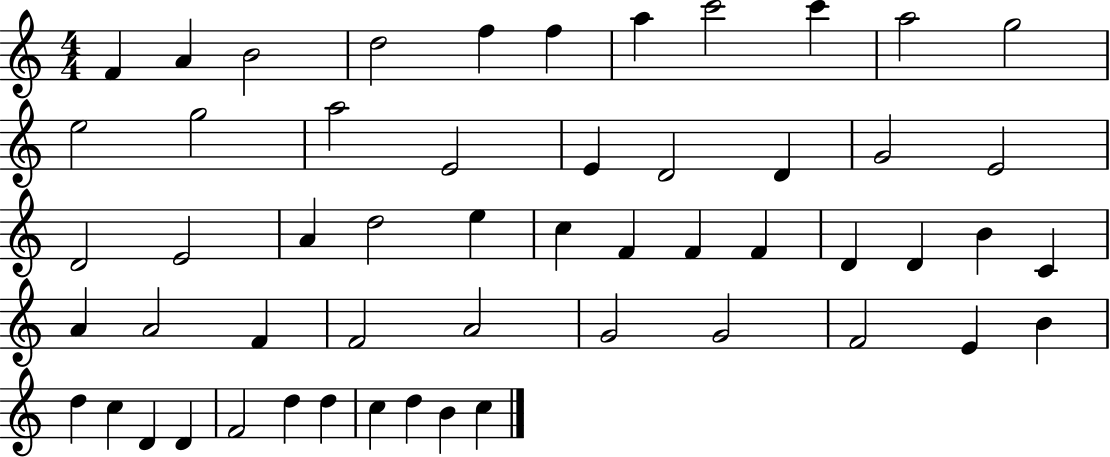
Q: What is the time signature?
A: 4/4